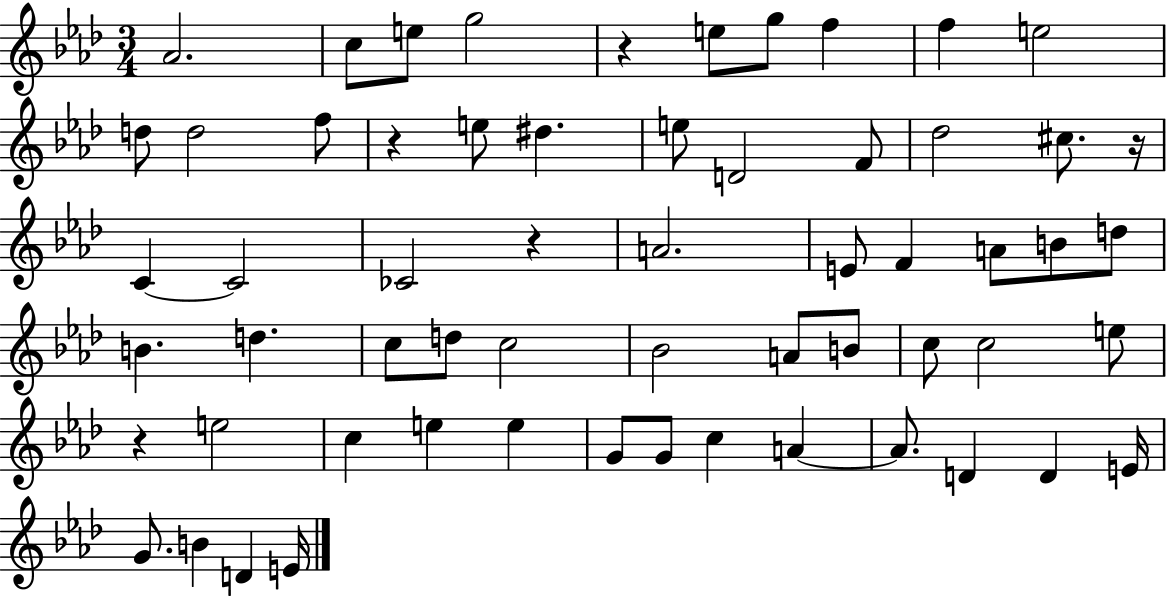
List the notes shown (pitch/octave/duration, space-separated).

Ab4/h. C5/e E5/e G5/h R/q E5/e G5/e F5/q F5/q E5/h D5/e D5/h F5/e R/q E5/e D#5/q. E5/e D4/h F4/e Db5/h C#5/e. R/s C4/q C4/h Cb4/h R/q A4/h. E4/e F4/q A4/e B4/e D5/e B4/q. D5/q. C5/e D5/e C5/h Bb4/h A4/e B4/e C5/e C5/h E5/e R/q E5/h C5/q E5/q E5/q G4/e G4/e C5/q A4/q A4/e. D4/q D4/q E4/s G4/e. B4/q D4/q E4/s